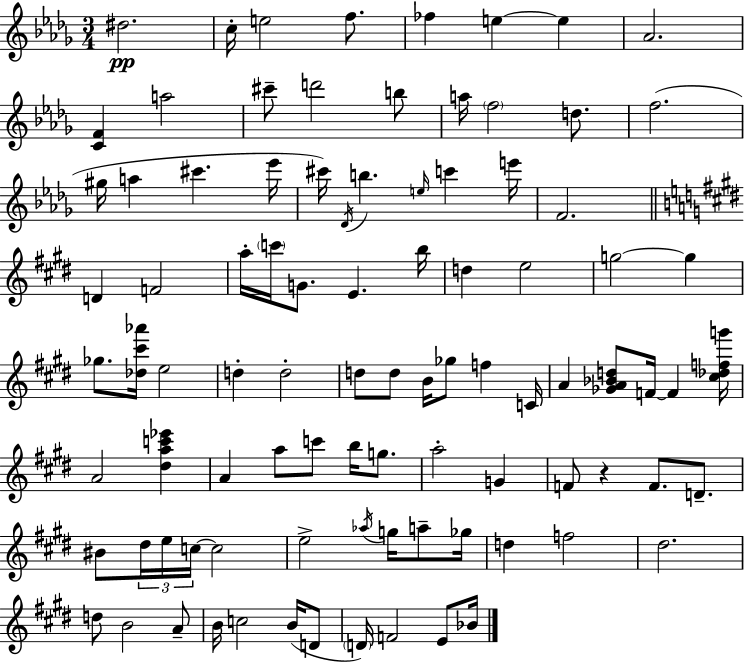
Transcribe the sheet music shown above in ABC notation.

X:1
T:
M:3/4
L:1/8
K:Bbm
!pp!^d6 | .c/2 =e4 f3/2 | _f2 =e2- =e2 | A6 |
[CF]2 =a4 | !tenuto!^c' =d'4 =b | =a/2 f4 =d3/2 | (f6 |
^g/2 =a2 ^c'3 e'/2 | ^c'/2) {/D/2} =b3 {=e/2} =c'2 =e'/2 | F6 ||
K:E
=D2 =F4 | .a/2 =c'/2 =G3/2 E3 b/2 | =d2 e4 | =g4- =g2 |
_g3/2 [_dc'_a']/2 e4 | .=d2 .=d4 | =d =d B/2 _g =f2 =C/2 | A2 [_GA_B=d] =F/2- =F2 [c_d=f=g']/2 |
A4 [da=c'_e']2 | A2 a =c' b/2 =g3/2 | .a4 =G2 | =F z2 =F3/2 !tenuto!=D3/2 |
^B (3d/2 e/2 =c/2- =c4 | !accent!e4 {/_a/2} =g/2 !tenuto!=a _g/2 | =d2 =f4 | d6 |
=d B4 !tenuto!A | B/2 =c4 (B/2 =D | =D/2) =F4 E _B/2 |]